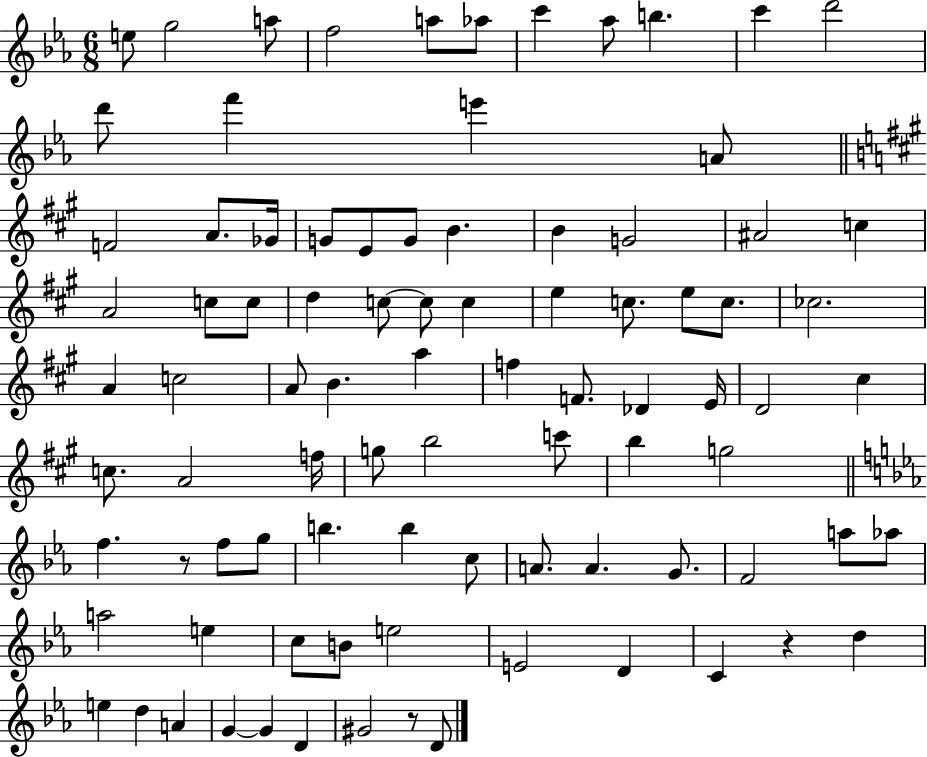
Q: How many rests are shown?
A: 3